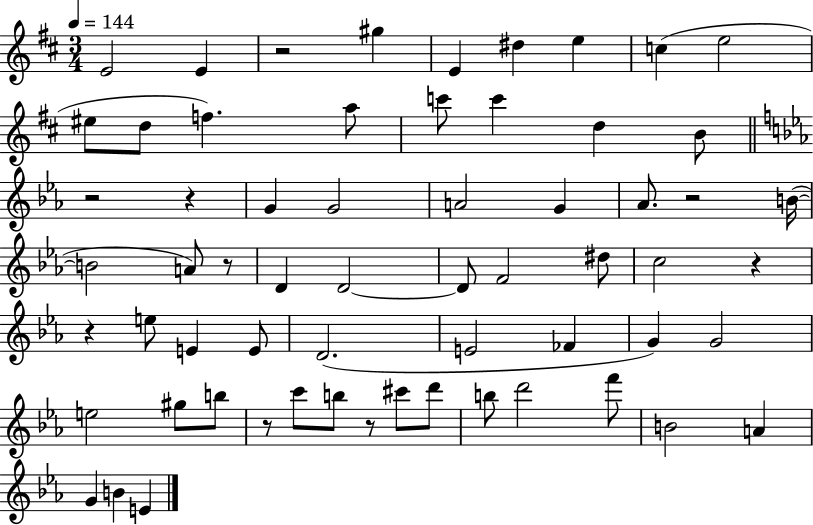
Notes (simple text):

E4/h E4/q R/h G#5/q E4/q D#5/q E5/q C5/q E5/h E#5/e D5/e F5/q. A5/e C6/e C6/q D5/q B4/e R/h R/q G4/q G4/h A4/h G4/q Ab4/e. R/h B4/s B4/h A4/e R/e D4/q D4/h D4/e F4/h D#5/e C5/h R/q R/q E5/e E4/q E4/e D4/h. E4/h Fb4/q G4/q G4/h E5/h G#5/e B5/e R/e C6/e B5/e R/e C#6/e D6/e B5/e D6/h F6/e B4/h A4/q G4/q B4/q E4/q